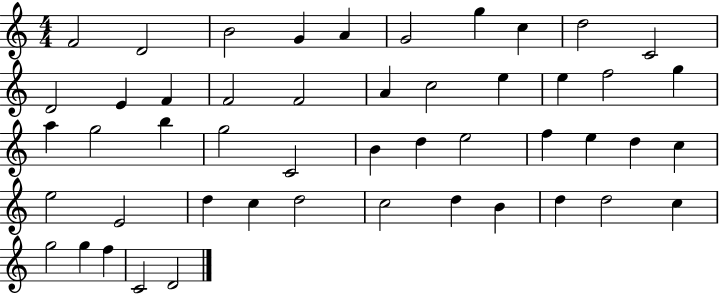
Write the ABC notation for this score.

X:1
T:
M:4/4
L:1/8
K:C
F4 D4 | B4 G2 A2 | G4 g2 c2 | d4 C4 |
D4 E2 F2 | F4 F4 | A2 c4 e2 | e2 f4 g2 |
a2 g4 b2 | g4 C4 | B2 d2 e4 | f2 e2 d2 c2 |
e4 E4 | d2 c2 d4 | c4 d2 B2 | d2 d4 c2 |
g4 g2 f2 | C4 D4 |]